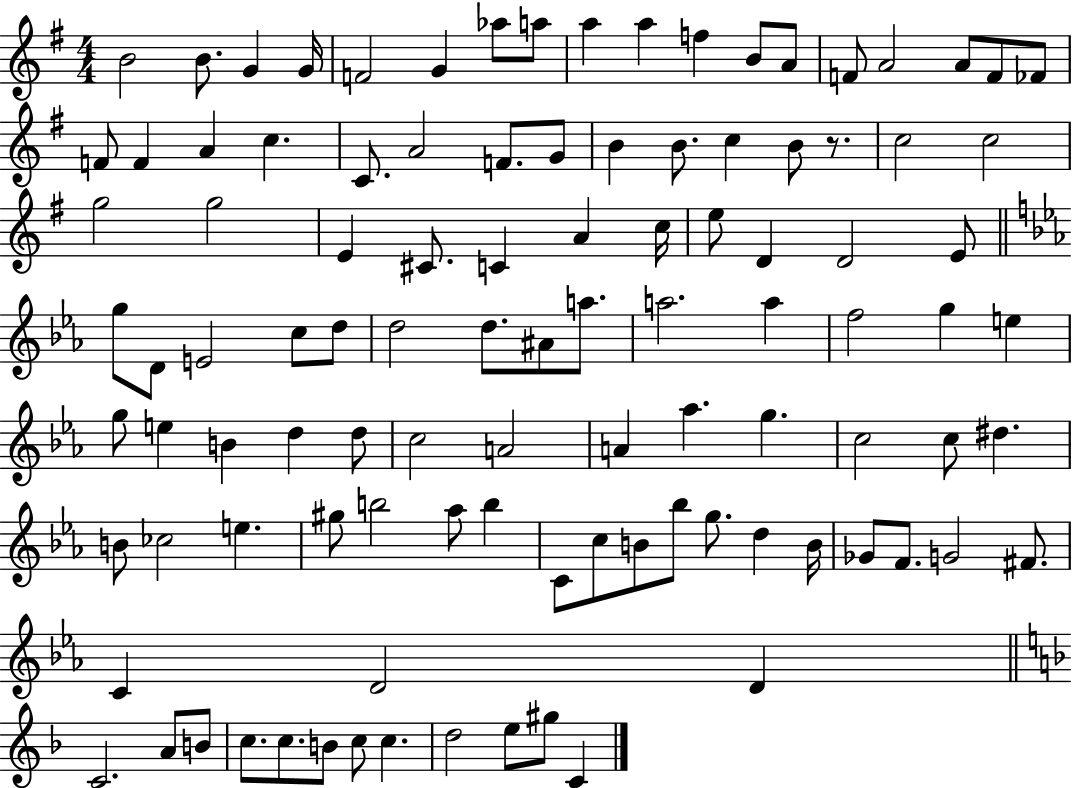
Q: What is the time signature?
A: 4/4